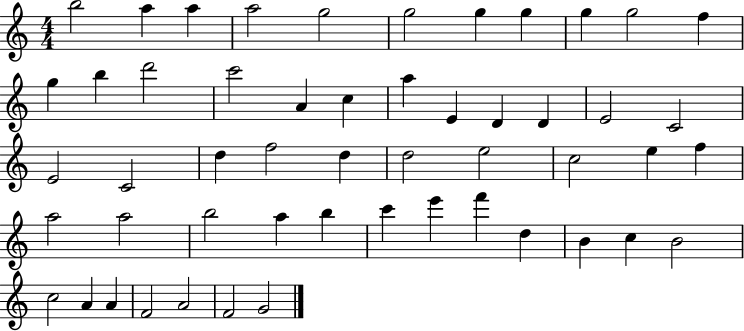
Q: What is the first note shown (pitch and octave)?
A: B5